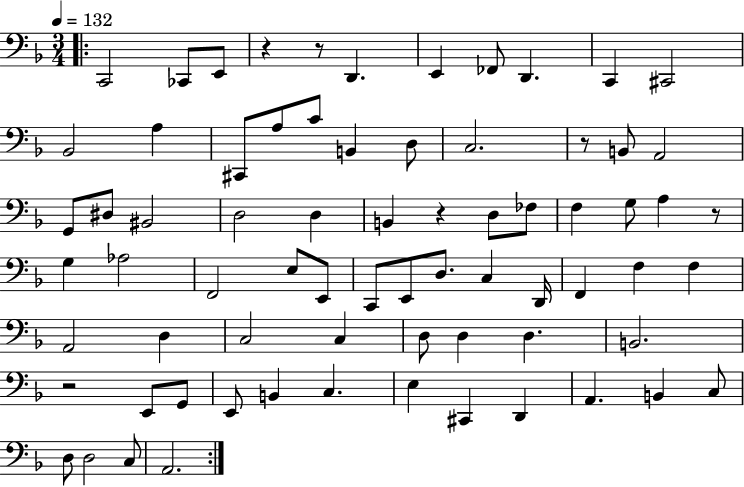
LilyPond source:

{
  \clef bass
  \numericTimeSignature
  \time 3/4
  \key f \major
  \tempo 4 = 132
  \repeat volta 2 { \bar ".|:" c,2 ces,8 e,8 | r4 r8 d,4. | e,4 fes,8 d,4. | c,4 cis,2 | \break bes,2 a4 | cis,8 a8 c'8 b,4 d8 | c2. | r8 b,8 a,2 | \break g,8 dis8 bis,2 | d2 d4 | b,4 r4 d8 fes8 | f4 g8 a4 r8 | \break g4 aes2 | f,2 e8 e,8 | c,8 e,8 d8. c4 d,16 | f,4 f4 f4 | \break a,2 d4 | c2 c4 | d8 d4 d4. | b,2. | \break r2 e,8 g,8 | e,8 b,4 c4. | e4 cis,4 d,4 | a,4. b,4 c8 | \break d8 d2 c8 | a,2. | }
}